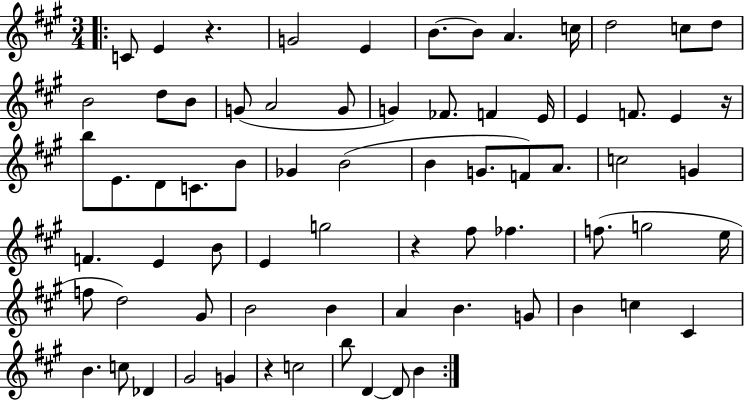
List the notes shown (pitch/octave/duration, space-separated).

C4/e E4/q R/q. G4/h E4/q B4/e. B4/e A4/q. C5/s D5/h C5/e D5/e B4/h D5/e B4/e G4/e A4/h G4/e G4/q Fb4/e. F4/q E4/s E4/q F4/e. E4/q R/s B5/e E4/e. D4/e C4/e. B4/e Gb4/q B4/h B4/q G4/e. F4/e A4/e. C5/h G4/q F4/q. E4/q B4/e E4/q G5/h R/q F#5/e Fb5/q. F5/e. G5/h E5/s F5/e D5/h G#4/e B4/h B4/q A4/q B4/q. G4/e B4/q C5/q C#4/q B4/q. C5/e Db4/q G#4/h G4/q R/q C5/h B5/e D4/q D4/e B4/q